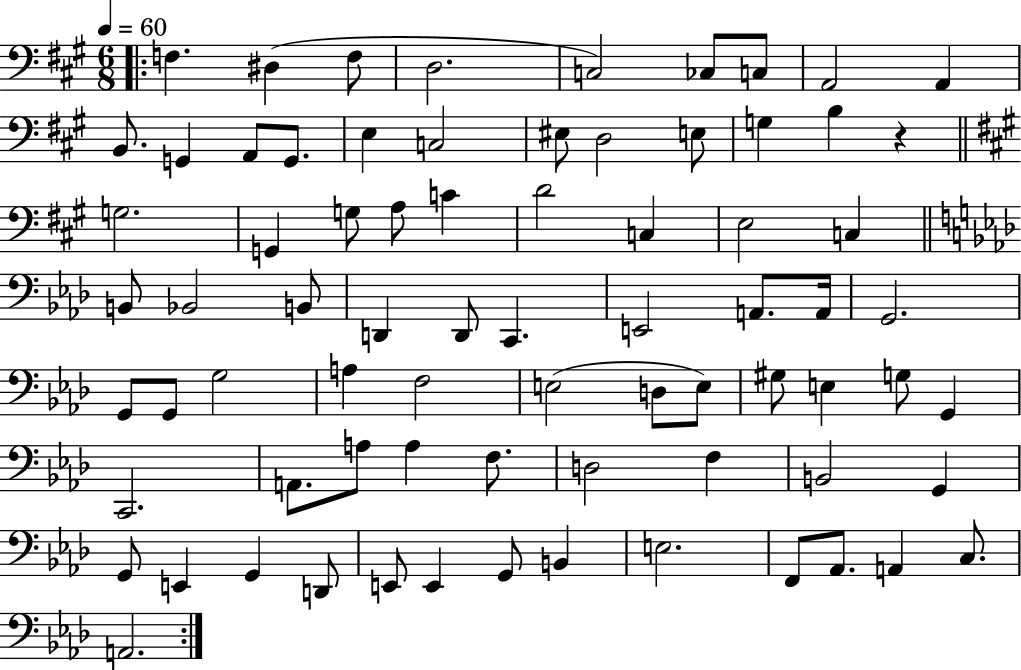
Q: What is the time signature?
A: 6/8